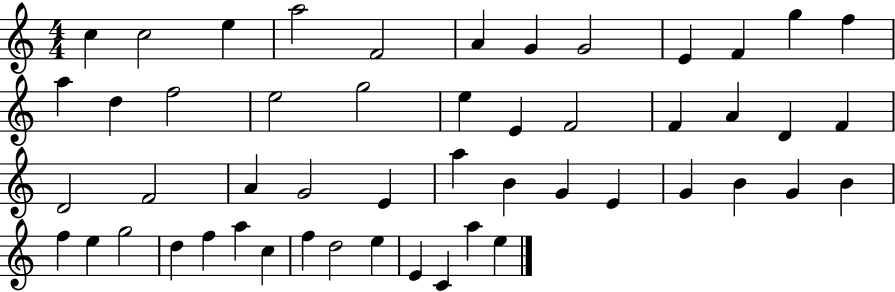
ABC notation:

X:1
T:
M:4/4
L:1/8
K:C
c2 c4 e2 | a4 F4 | A2 G2 G4 | E2 F2 g2 f2 |
a2 d2 f4 | e4 g4 | e2 E2 F4 | F2 A2 D2 F2 |
D4 F4 | A2 G4 E2 | a2 B2 G2 E2 | G2 B2 G2 B2 |
f2 e2 g4 | d2 f2 a2 c2 | f2 d4 e2 | E2 C2 a2 e2 |]